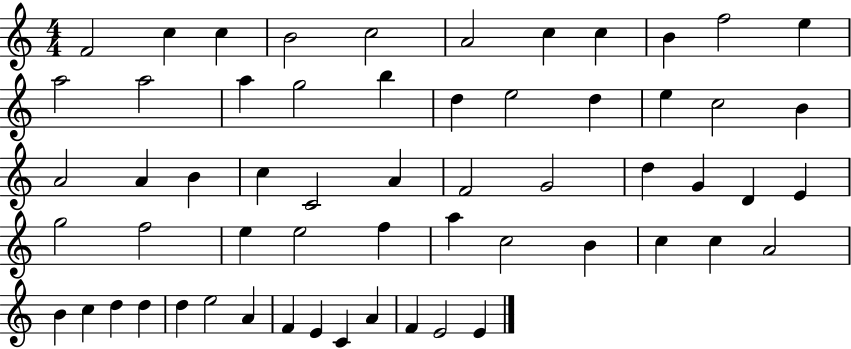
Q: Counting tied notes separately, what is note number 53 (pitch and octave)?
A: F4